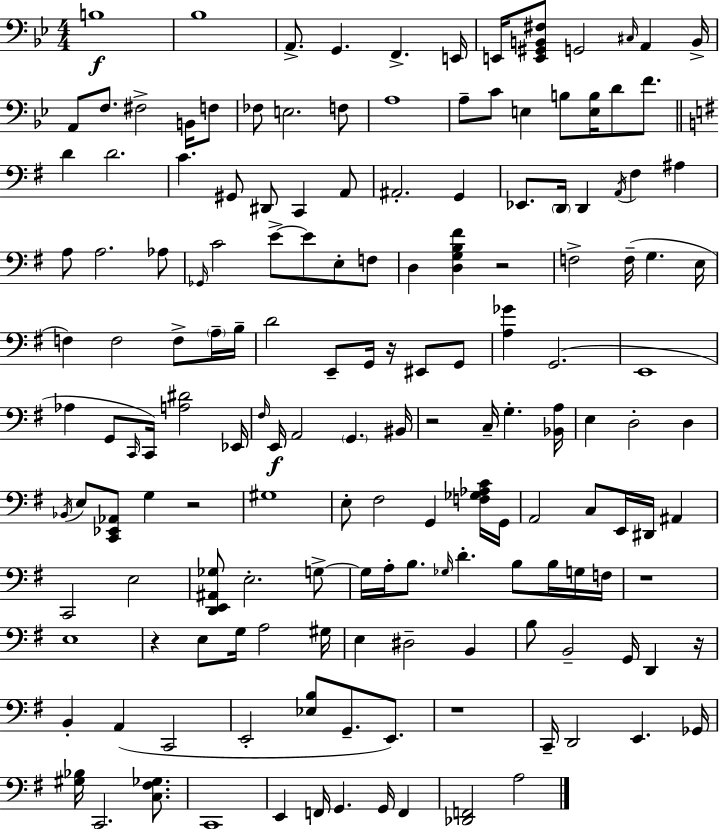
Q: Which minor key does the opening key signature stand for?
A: G minor